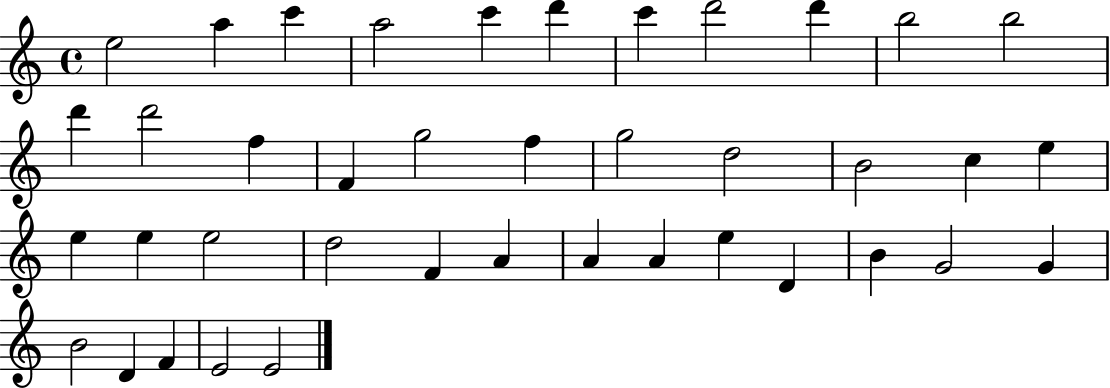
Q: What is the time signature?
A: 4/4